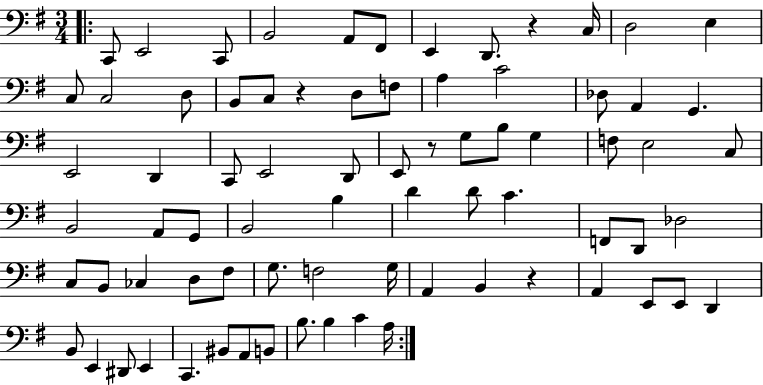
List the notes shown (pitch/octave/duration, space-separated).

C2/e E2/h C2/e B2/h A2/e F#2/e E2/q D2/e. R/q C3/s D3/h E3/q C3/e C3/h D3/e B2/e C3/e R/q D3/e F3/e A3/q C4/h Db3/e A2/q G2/q. E2/h D2/q C2/e E2/h D2/e E2/e R/e G3/e B3/e G3/q F3/e E3/h C3/e B2/h A2/e G2/e B2/h B3/q D4/q D4/e C4/q. F2/e D2/e Db3/h C3/e B2/e Cb3/q D3/e F#3/e G3/e. F3/h G3/s A2/q B2/q R/q A2/q E2/e E2/e D2/q B2/e E2/q D#2/e E2/q C2/q. B#2/e A2/e B2/e B3/e. B3/q C4/q A3/s